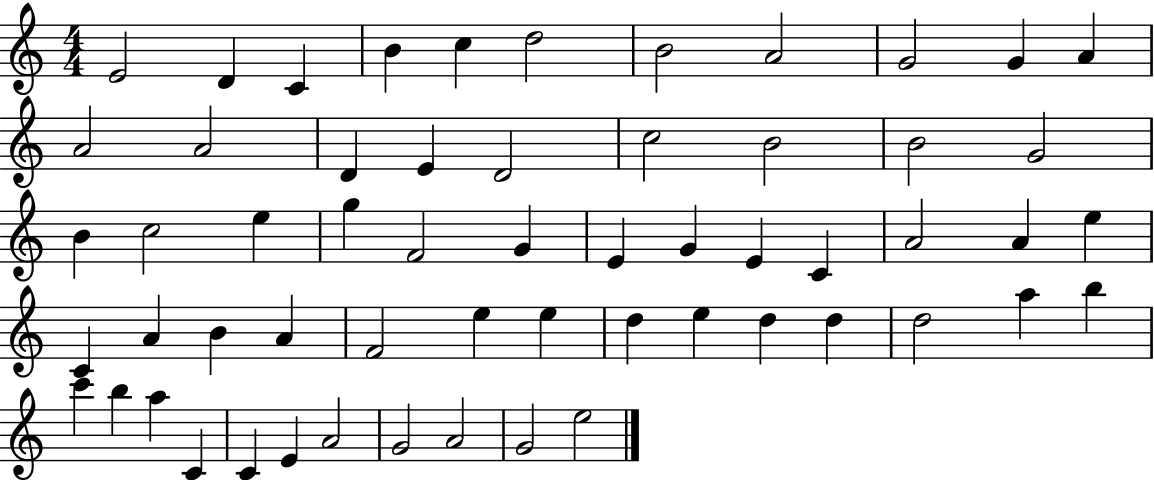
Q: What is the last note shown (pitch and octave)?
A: E5